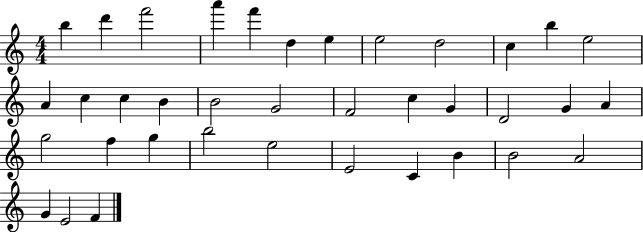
{
  \clef treble
  \numericTimeSignature
  \time 4/4
  \key c \major
  b''4 d'''4 f'''2 | a'''4 f'''4 d''4 e''4 | e''2 d''2 | c''4 b''4 e''2 | \break a'4 c''4 c''4 b'4 | b'2 g'2 | f'2 c''4 g'4 | d'2 g'4 a'4 | \break g''2 f''4 g''4 | b''2 e''2 | e'2 c'4 b'4 | b'2 a'2 | \break g'4 e'2 f'4 | \bar "|."
}